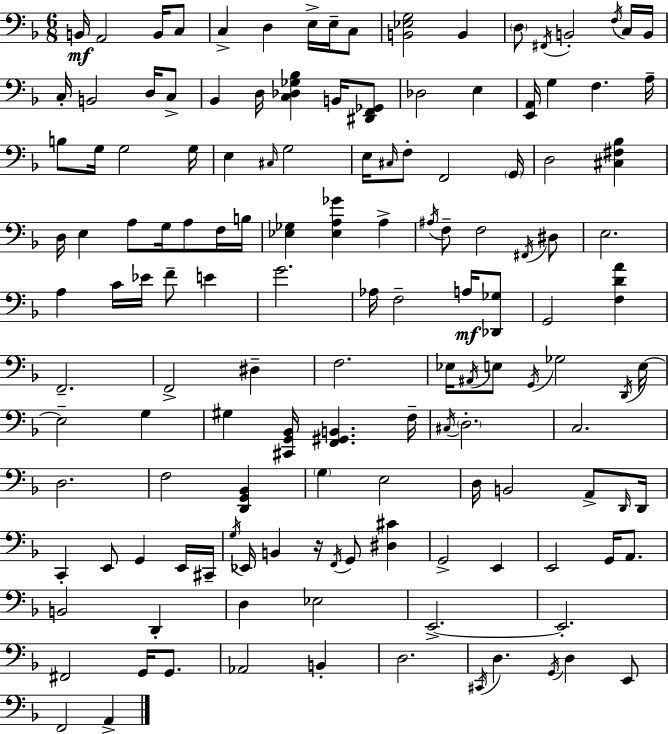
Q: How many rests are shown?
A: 1